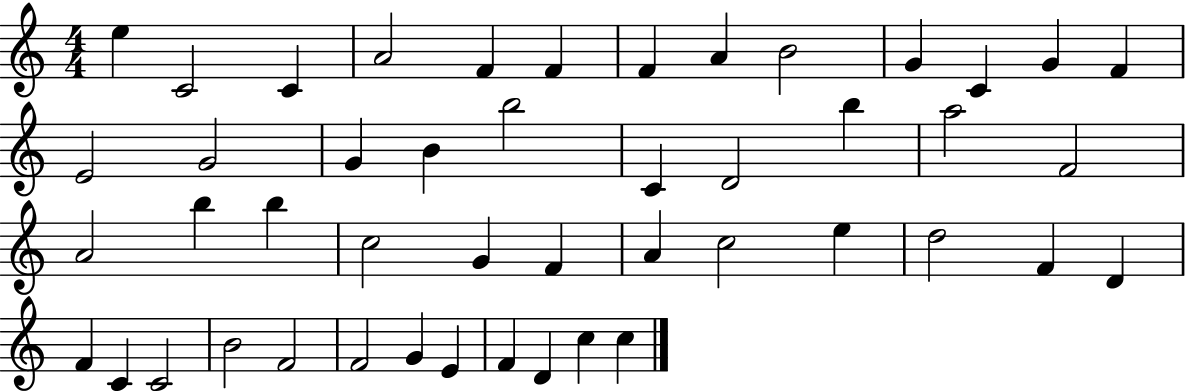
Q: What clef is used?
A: treble